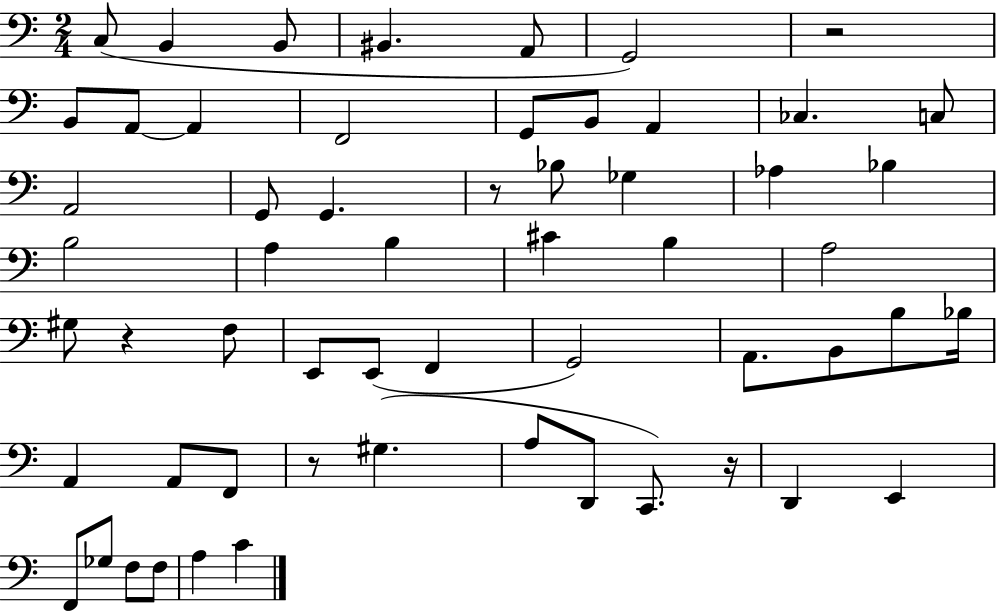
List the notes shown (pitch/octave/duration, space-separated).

C3/e B2/q B2/e B#2/q. A2/e G2/h R/h B2/e A2/e A2/q F2/h G2/e B2/e A2/q Cb3/q. C3/e A2/h G2/e G2/q. R/e Bb3/e Gb3/q Ab3/q Bb3/q B3/h A3/q B3/q C#4/q B3/q A3/h G#3/e R/q F3/e E2/e E2/e F2/q G2/h A2/e. B2/e B3/e Bb3/s A2/q A2/e F2/e R/e G#3/q. A3/e D2/e C2/e. R/s D2/q E2/q F2/e Gb3/e F3/e F3/e A3/q C4/q